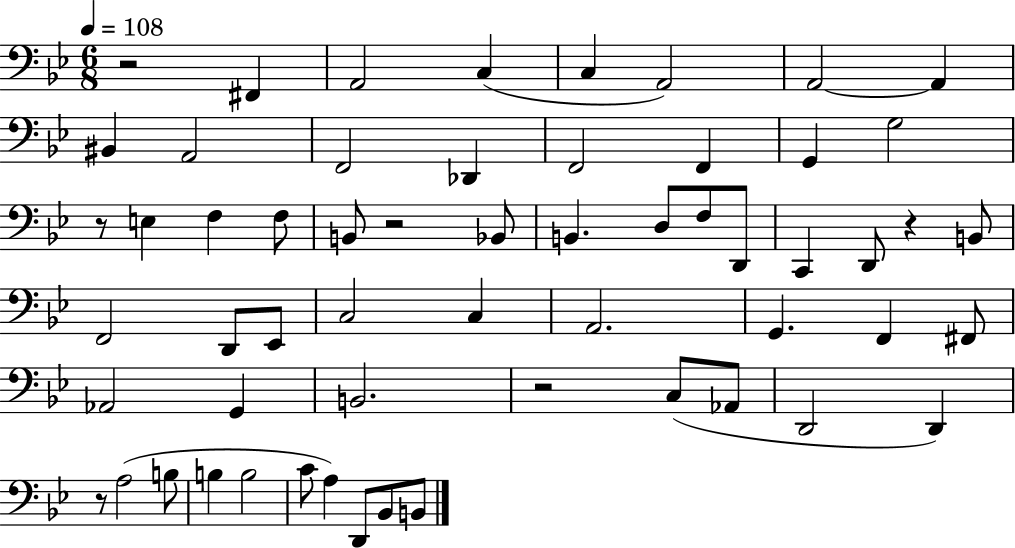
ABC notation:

X:1
T:
M:6/8
L:1/8
Q:1/4=108
K:Bb clef=bass
z4 ^F,,2 | A,,4 (C,2 | C,2 A,,4) | A,,4- A,,2 |
^B,,2 A,,4 | F,,4 _D,,2 | F,,4 F,,2 | G,,2 G,4 |
z =E,2 F,2 F, | =B,, z4 _B,, | =B,,3 D, F, D,, | C,,2 D,, z2 =B,, |
F,,4 D,, E,, | C,4 C,2 | A,,6 | G,,3 F,,2 ^F,, |
_A,,4 G,,2 | =B,,6 | z4 (C, _A,, | D,,4 D,,2) |
z (A,4 =B, | =B,2 =B,4 | C A,2) D,, B,, =B,, |]